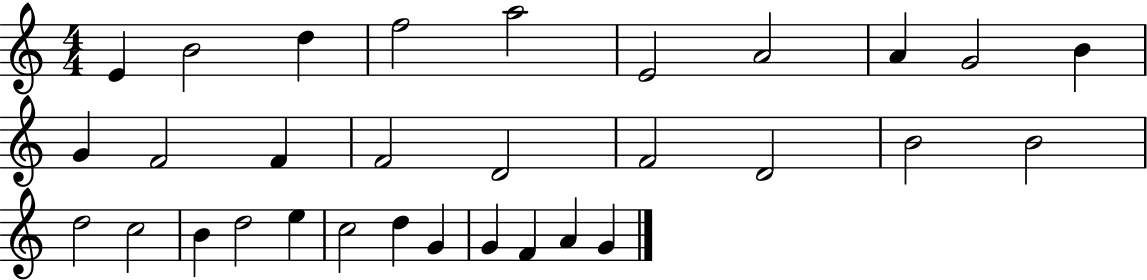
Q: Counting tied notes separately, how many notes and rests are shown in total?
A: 31